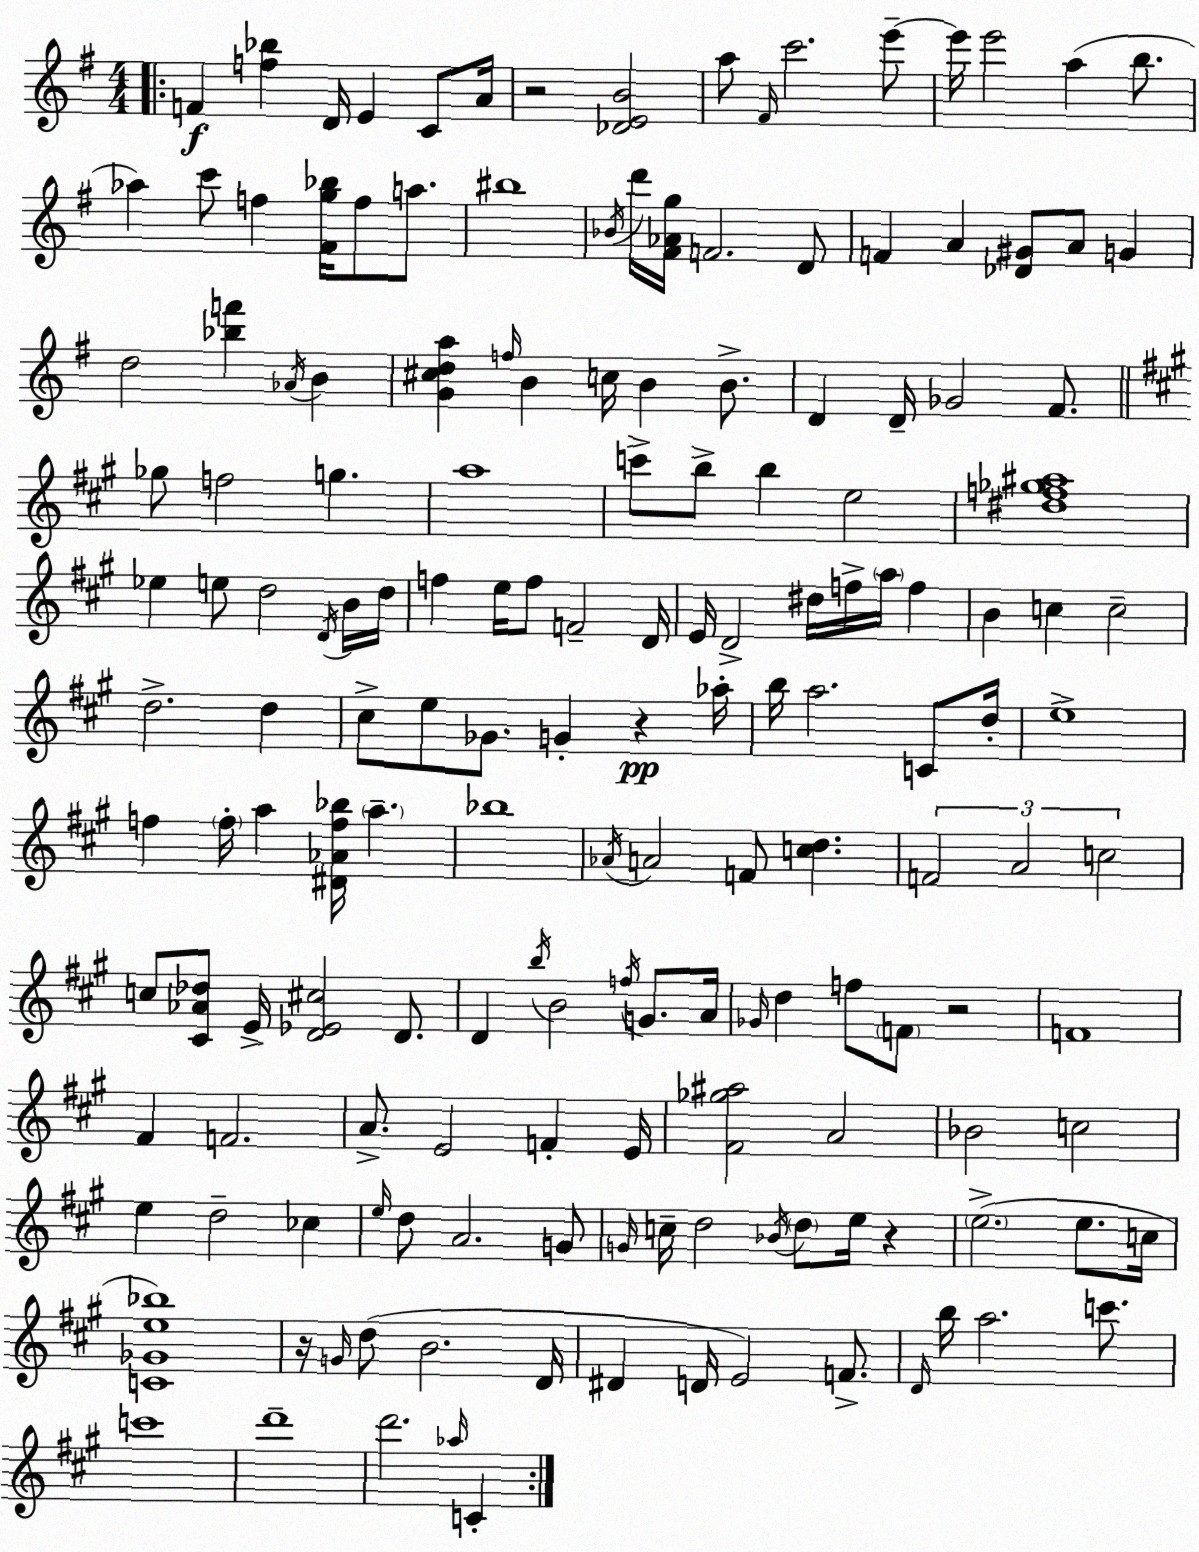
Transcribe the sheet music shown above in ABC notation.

X:1
T:
M:4/4
L:1/8
K:Em
|: !f!=F2 [=f_b]2 D/2 E2 C A/2 | z4 [_DEB]4 | a {F/2} c'6 !tenuto!e'- | e'/2 e'4 (a2 b3/2 |
_a2) c' =f2 [^Fg_b]/2 =f =a3/2 | ^b8 | {/_B/2} d'/2 [F_Ag]/2 =F6 D | =F2 A2 [_D^G] A =G2 |
d4 [_b=f']2 {/_A/2} =B2 | [G^cda]2 {=f/2} B2 =c/2 B2 !accent!B3/2 | D2 !tenuto!D/2 _G4 F3/2 ||
K:A
_g =f4 =g3 | a8 | !accent!=c' !accent!b b2 e4 | [^d=f_g^a]8 |
_e2 =e d4 {/D/2} B/2 d/2 | =f2 e/2 =f !tenuto!=F4 D/2 | E/2 !accent!D4 ^d/2 !accent!=f/2 a/2 =f2 | B2 =c2 !tenuto!=c4 |
!accent!d6 d2 | !accent!c e _G3/2 .=G2 !pp!z2 ._a/2 | b/2 a6 =C .d/2 | !accent!e8 |
=f2 .=f/2 a2 [^D_A=f_b]/2 !tenuto!=a3 | _b8 | {/_A/2} =A4 =F [=cd]3 | (3=F4 A4 =c4 |
=c [^C_A_d] !accent!E/2 [=D_E^c]4 =D3/2 | D2 {/b/2} B4 {/=f/2} =G3/2 A/2 | {_G/2} d2 =f =F z4 | =F8 |
F2 =F6 | !accent!A3/2 E4 .=F2 E/2 | [F_g^a]4 =A4 | _B4 =c4 |
e2 !tenuto!d4 _c2 | {e/2} d A6 =G | {=G/2} !tenuto!=c/2 d4 {/_B/2} d e/2 z2 | (!accent!e6 e3/2 =c/2 |
[=C_Ge_b]8) | z/2 {=G/2} (d B6 D/2 | ^D2 =D/2 E4) !accent!=F3/2 | {D/2} b/2 a6 =c'3/2 |
=c'8 | !tenuto!d'8 | d'6 {_a/2} .=C2 :|